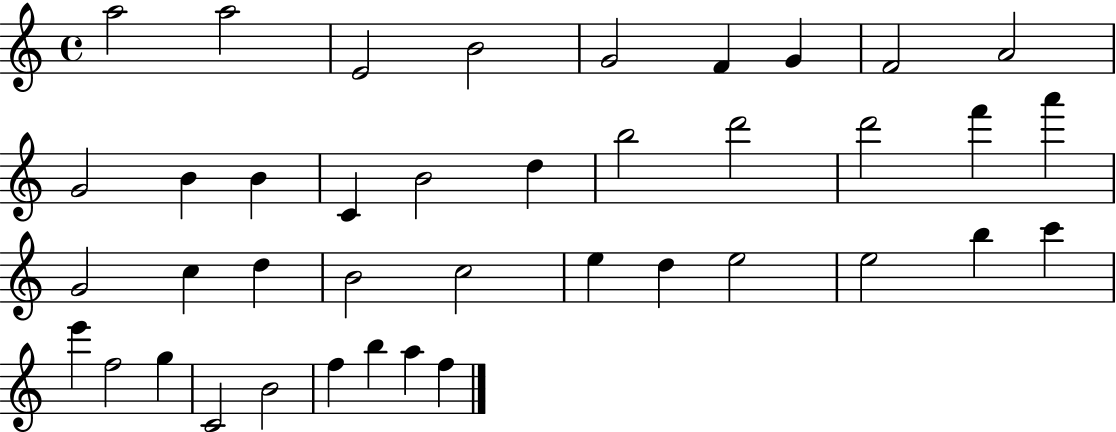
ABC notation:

X:1
T:
M:C
L:1/8
K:C
a4 a4 | E4 B4 | G4 F2 G2 | F4 A4 |
G4 B2 B2 | C2 B4 d2 | b4 d'4 | d'4 f'2 a'2 |
G4 c2 d2 | B4 c4 | e2 d2 e4 | e4 b2 c'2 |
e'2 f4 g2 | C4 B4 | f2 b2 a2 f2 |]